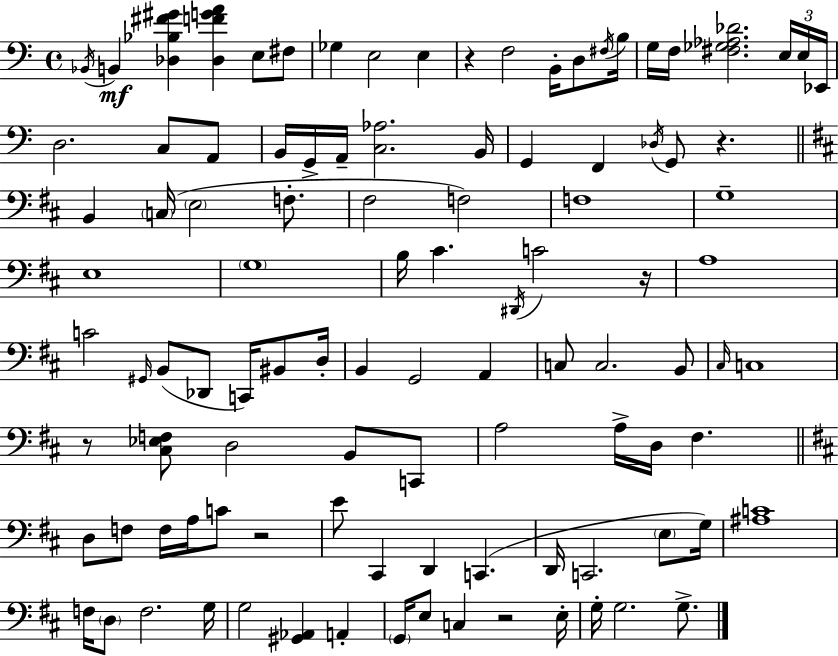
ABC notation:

X:1
T:
M:C
L:1/8
K:C clef=bass
{/_B,,/2} !mf!=B,,2 [_D,_B,^F^G]2 [_D,=F=GA]2 E, ^F, | _G,2 E,4 E,2 | z2 F,4 .B,,/2 D, {/^F,/2} B,/2 | G,/2 F,/2 [^F,_G,_A,_D]6 (3E,/2 E,/2 _E,,/2 |
D,6 C, A,, | B,,/2 !accent!G,,/2 !tenuto!A,,/2 [C,_A,]6 B,,/2 | G,,2 F,,2 {/_D,/2} G,, z3 ||
K:Bm clef=bass
B,,2 (=C,/2 E,4 .=F,3/2 | F,4 =F,4) | =F,8 | !tenuto!G,8 |
E,8 | G,8 | B,/2 C3 {/^D,,/2} =C4 z/2 | A,8 |
=C4 {^G,,/2} (B,, _D,, =C,,/2) ^B,, .=D,/2 | B,,2 G,,4 A,,2 | =C, =C,6 B,, | {C,/2} =C,8 |
z [C,_E,=F,] D,4 B,, =C,, | A,4 !accent!A,/2 D,/2 F,3 ||
K:Bm clef=bass
D, =F, =F,/2 A,/2 =C z4 | E C,,2 D,,2 (=C,,3 | D,,/2 =C,,6 E, G,/2) | [^A,=C]8 |
=F,/2 D, =F,6 G,/2 | G,4 [^G,,_A,,]2 .=A,,2 | G,,/2 E, =C,2 z4 .E,/2 | .G,/2 G,6 !accent!G,3/2 |]